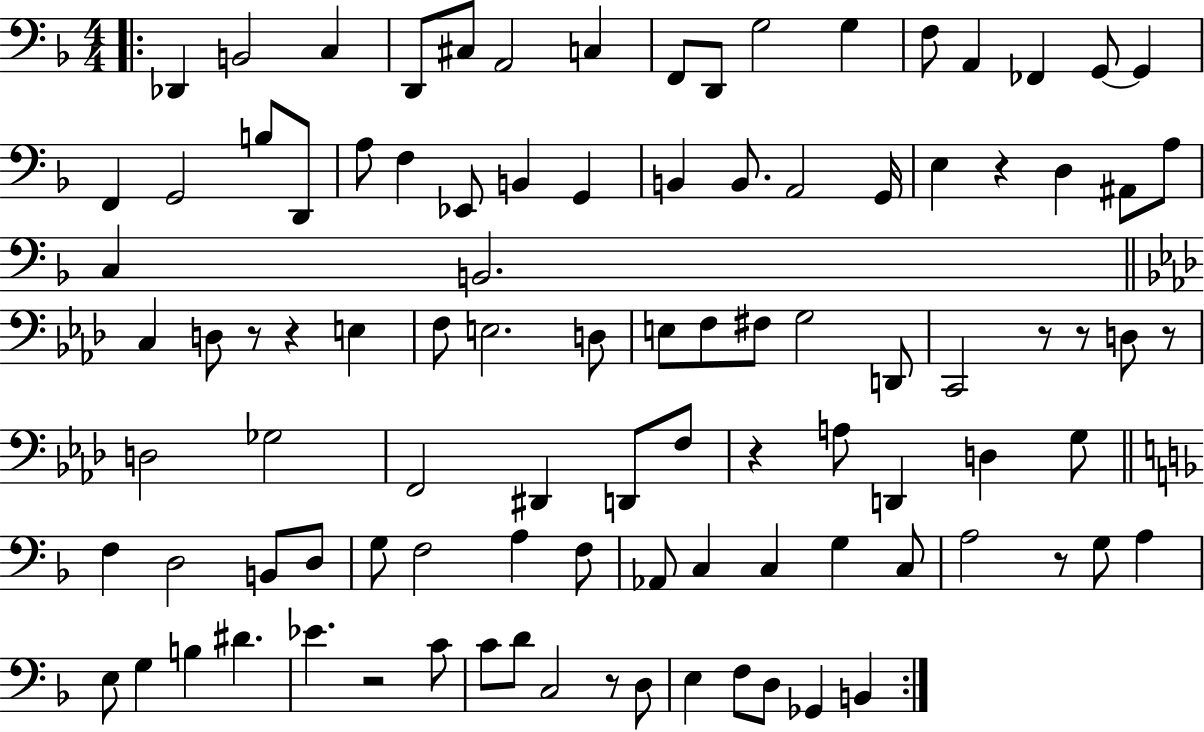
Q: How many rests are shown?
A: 10